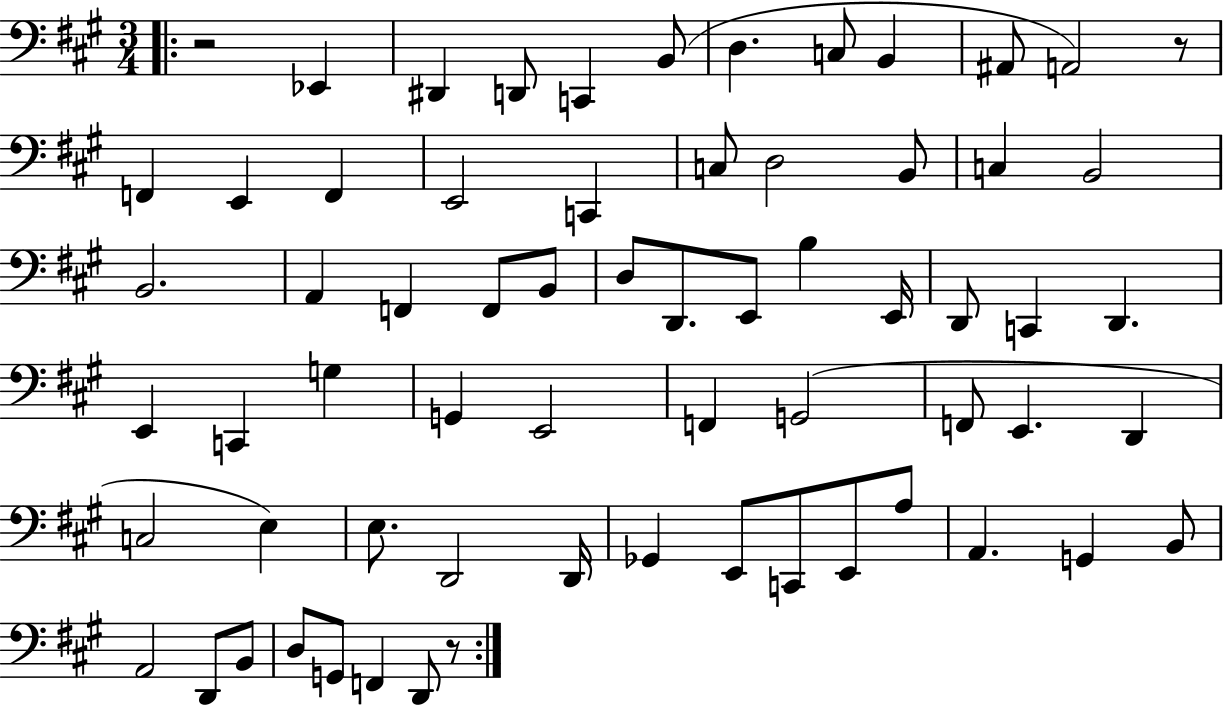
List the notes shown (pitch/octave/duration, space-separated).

R/h Eb2/q D#2/q D2/e C2/q B2/e D3/q. C3/e B2/q A#2/e A2/h R/e F2/q E2/q F2/q E2/h C2/q C3/e D3/h B2/e C3/q B2/h B2/h. A2/q F2/q F2/e B2/e D3/e D2/e. E2/e B3/q E2/s D2/e C2/q D2/q. E2/q C2/q G3/q G2/q E2/h F2/q G2/h F2/e E2/q. D2/q C3/h E3/q E3/e. D2/h D2/s Gb2/q E2/e C2/e E2/e A3/e A2/q. G2/q B2/e A2/h D2/e B2/e D3/e G2/e F2/q D2/e R/e